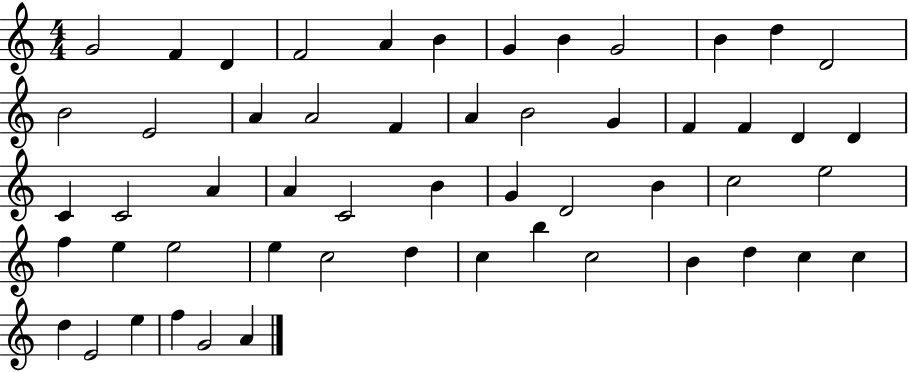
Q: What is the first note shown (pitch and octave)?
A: G4